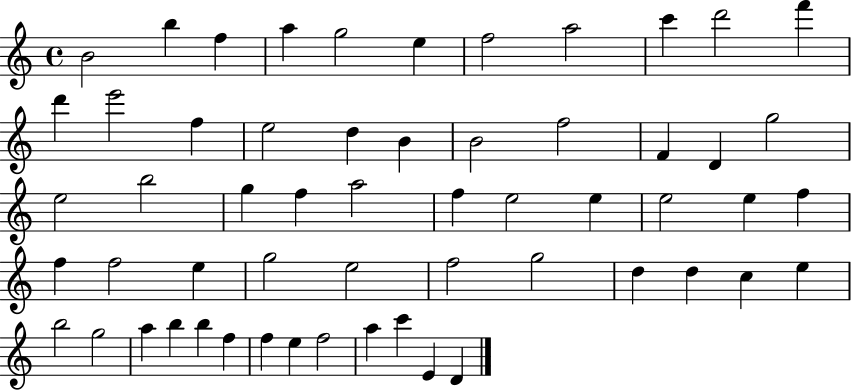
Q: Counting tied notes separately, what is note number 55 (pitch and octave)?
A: C6